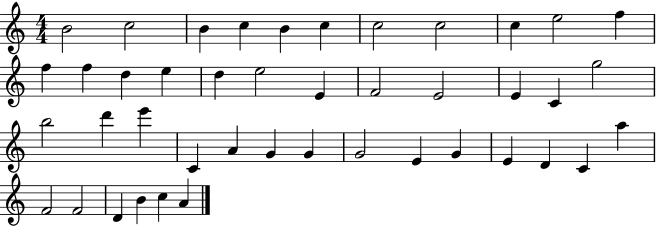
X:1
T:
M:4/4
L:1/8
K:C
B4 c4 | B2 c2 B2 c2 | c4 c4 | c2 e4 f2 |
f2 f2 d2 e2 | d2 e4 E2 | F4 E4 | E2 C2 g4 |
b4 d'2 e'2 | C2 A2 G2 G2 | G4 E2 G2 | E2 D2 C2 a2 |
F4 F4 | D2 B2 c2 A2 |]